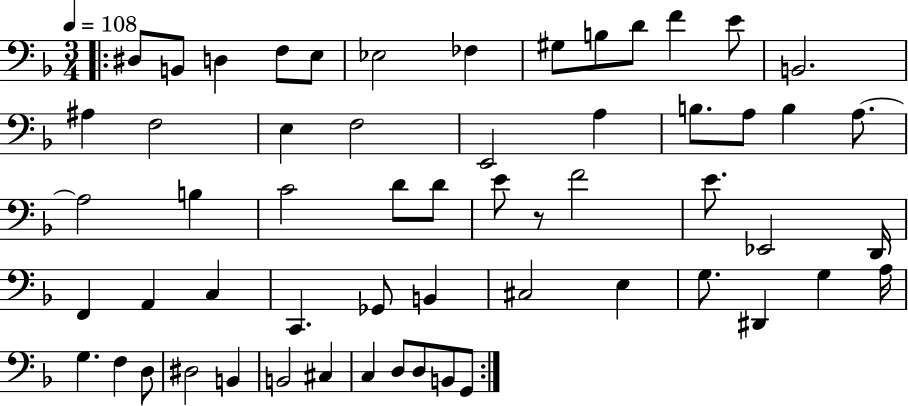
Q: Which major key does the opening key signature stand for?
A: F major